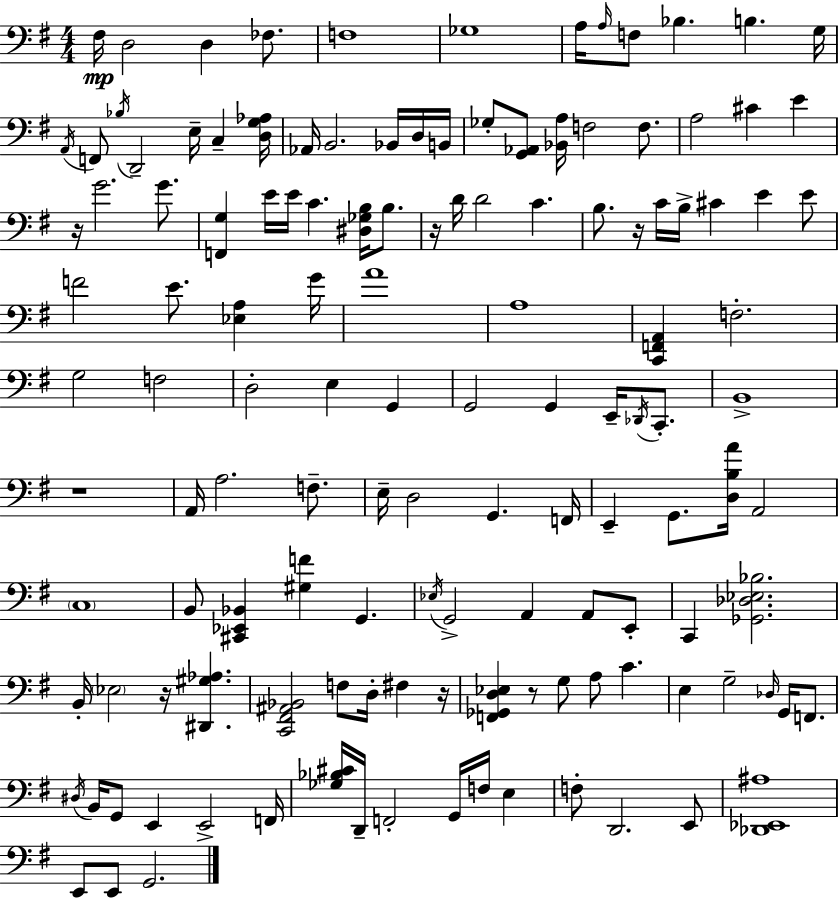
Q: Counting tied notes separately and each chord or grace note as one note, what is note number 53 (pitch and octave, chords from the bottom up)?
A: G4